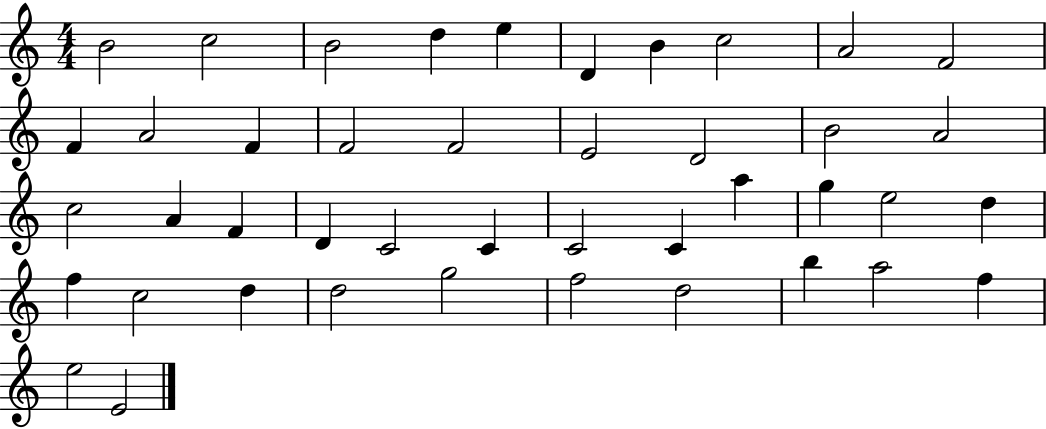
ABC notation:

X:1
T:
M:4/4
L:1/8
K:C
B4 c4 | B4 d2 e2 | D2 B2 c4 | A4 F4 |
F2 A4 F2 | F4 F4 | E4 D4 | B4 A4 |
c4 A2 F2 | D2 C4 C2 | C4 C2 a2 | g2 e4 d2 |
f2 c4 d2 | d4 g4 | f4 d4 | b2 a4 f2 |
e4 E4 |]